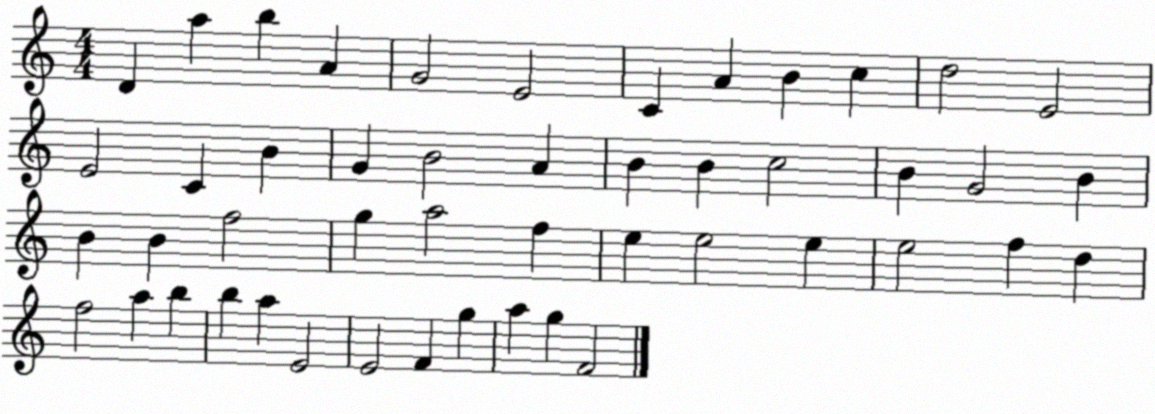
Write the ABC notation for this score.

X:1
T:
M:4/4
L:1/8
K:C
D2 a2 b2 A2 | G4 E4 | C2 A2 B2 c2 | d4 E4 |
E4 C2 B2 | G2 B4 A2 | B2 B2 c4 | B2 G4 B2 |
B2 B2 f4 | g2 a4 f2 | e2 e4 e2 | e4 f2 d2 |
f4 a2 b2 | b2 a2 E4 | E4 F2 g2 | a2 g2 F4 |]